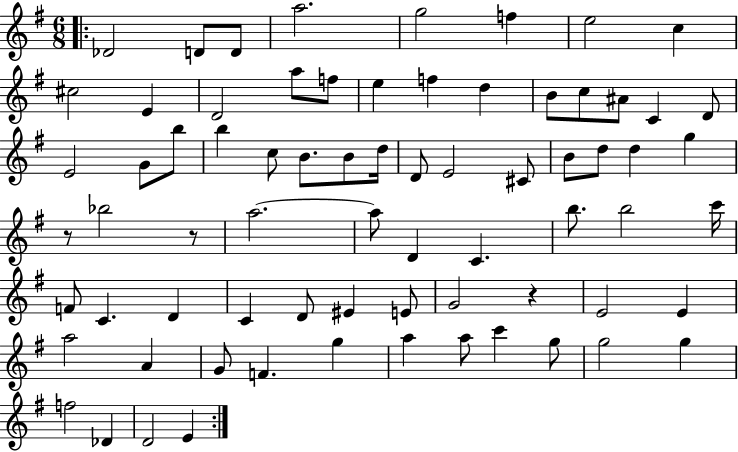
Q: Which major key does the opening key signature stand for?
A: G major